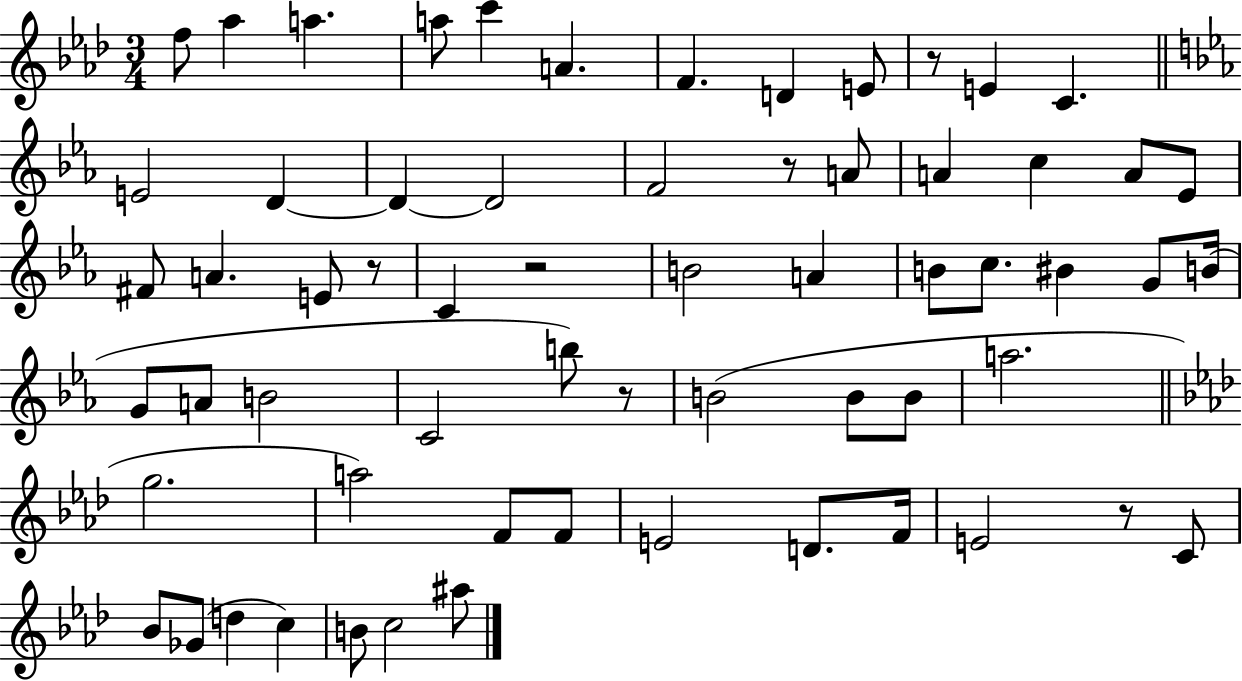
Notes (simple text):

F5/e Ab5/q A5/q. A5/e C6/q A4/q. F4/q. D4/q E4/e R/e E4/q C4/q. E4/h D4/q D4/q D4/h F4/h R/e A4/e A4/q C5/q A4/e Eb4/e F#4/e A4/q. E4/e R/e C4/q R/h B4/h A4/q B4/e C5/e. B#4/q G4/e B4/s G4/e A4/e B4/h C4/h B5/e R/e B4/h B4/e B4/e A5/h. G5/h. A5/h F4/e F4/e E4/h D4/e. F4/s E4/h R/e C4/e Bb4/e Gb4/e D5/q C5/q B4/e C5/h A#5/e